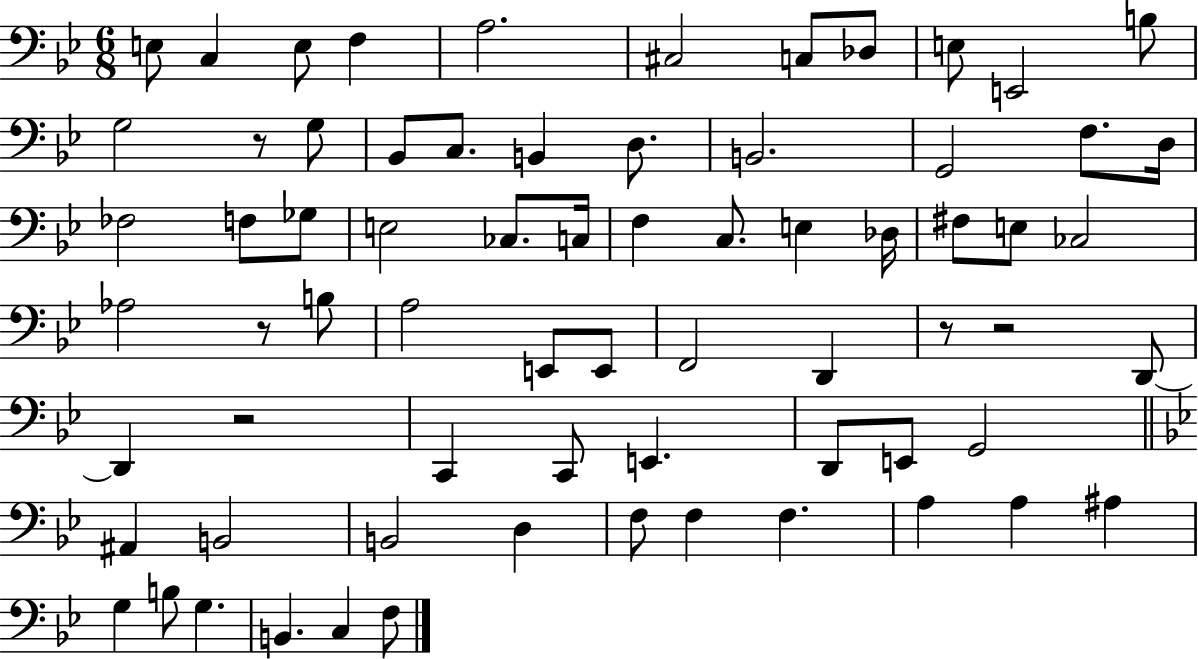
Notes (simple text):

E3/e C3/q E3/e F3/q A3/h. C#3/h C3/e Db3/e E3/e E2/h B3/e G3/h R/e G3/e Bb2/e C3/e. B2/q D3/e. B2/h. G2/h F3/e. D3/s Fb3/h F3/e Gb3/e E3/h Cb3/e. C3/s F3/q C3/e. E3/q Db3/s F#3/e E3/e Cb3/h Ab3/h R/e B3/e A3/h E2/e E2/e F2/h D2/q R/e R/h D2/e D2/q R/h C2/q C2/e E2/q. D2/e E2/e G2/h A#2/q B2/h B2/h D3/q F3/e F3/q F3/q. A3/q A3/q A#3/q G3/q B3/e G3/q. B2/q. C3/q F3/e